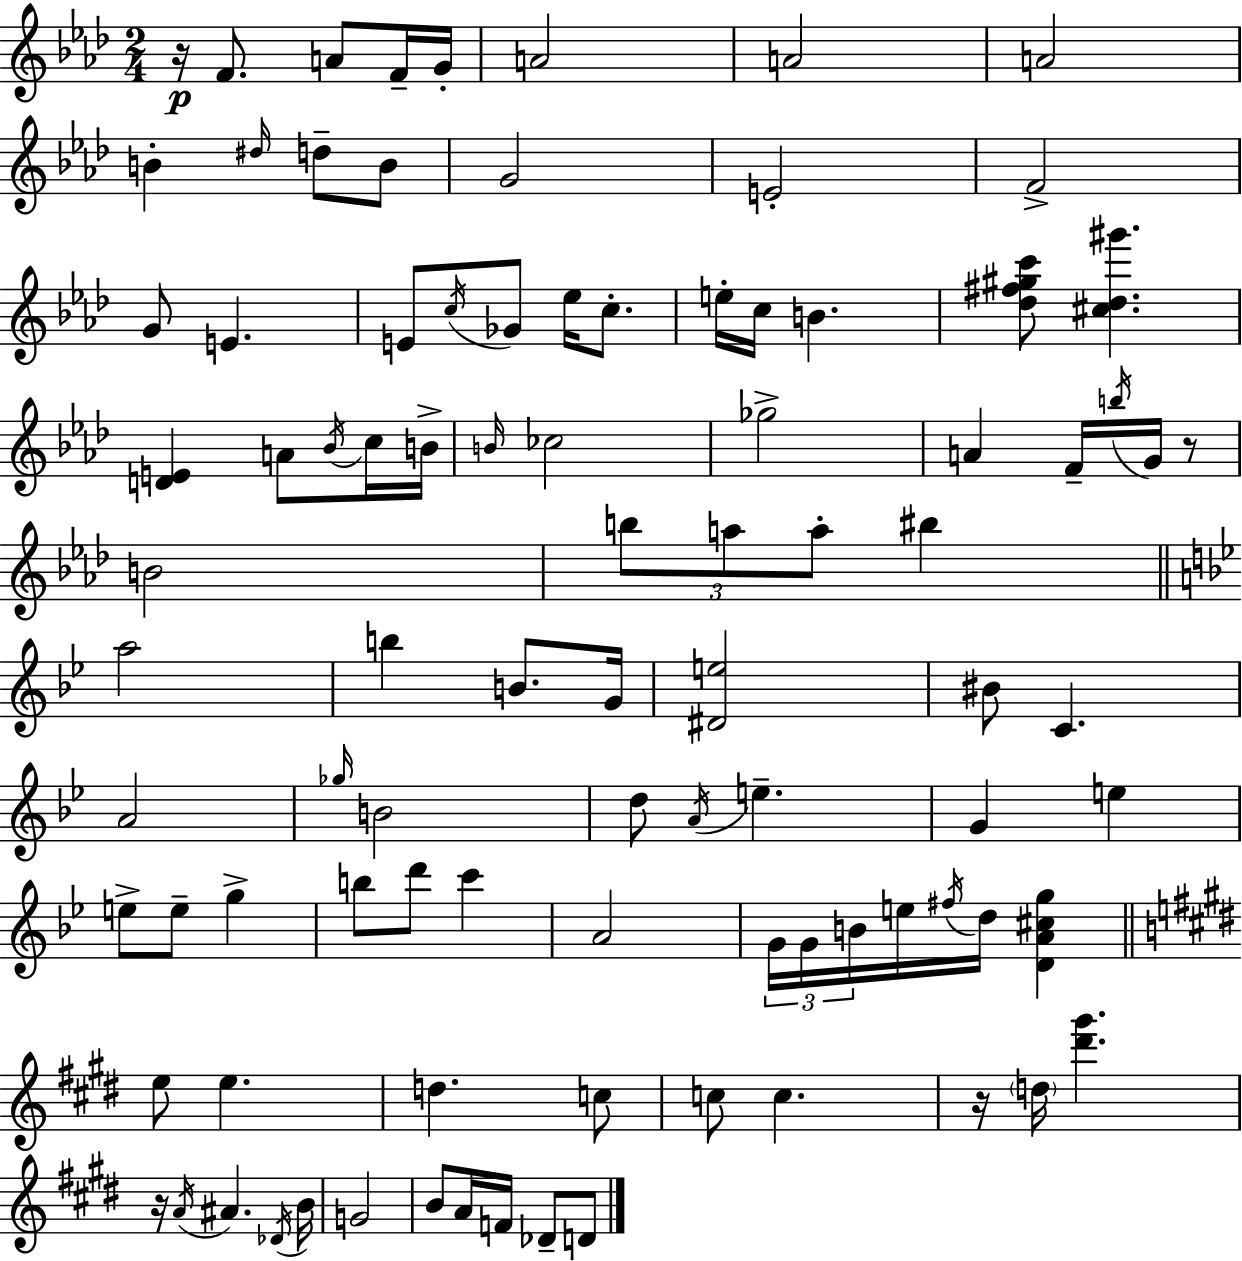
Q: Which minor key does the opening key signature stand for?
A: F minor